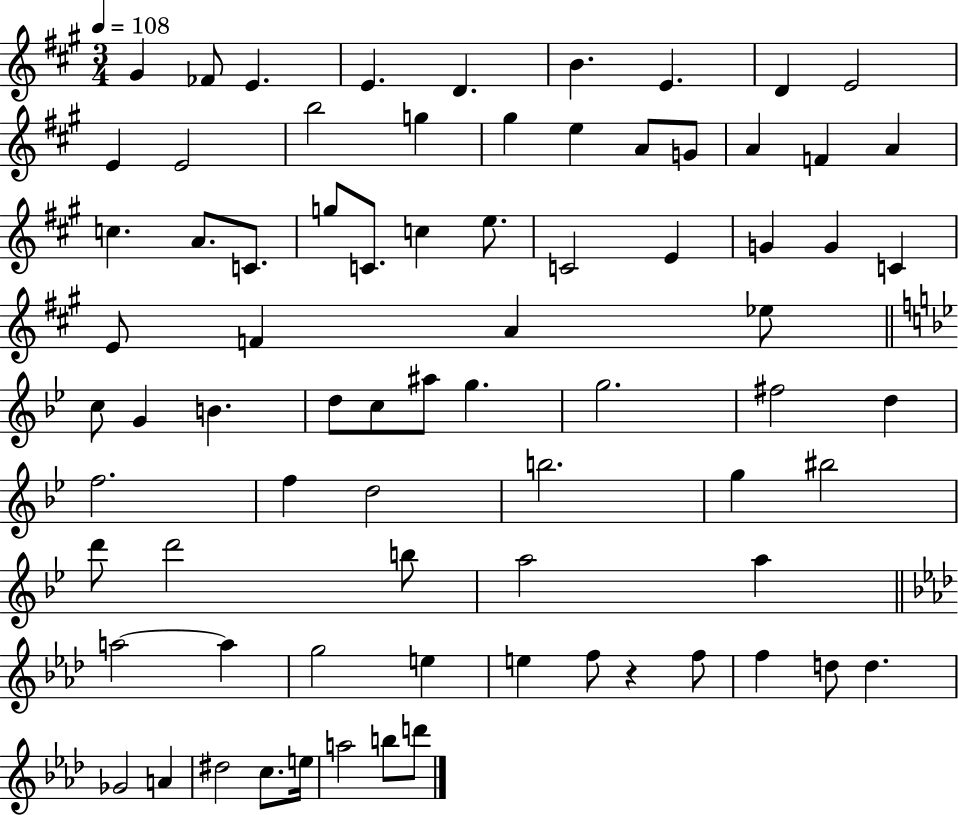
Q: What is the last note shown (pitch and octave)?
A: D6